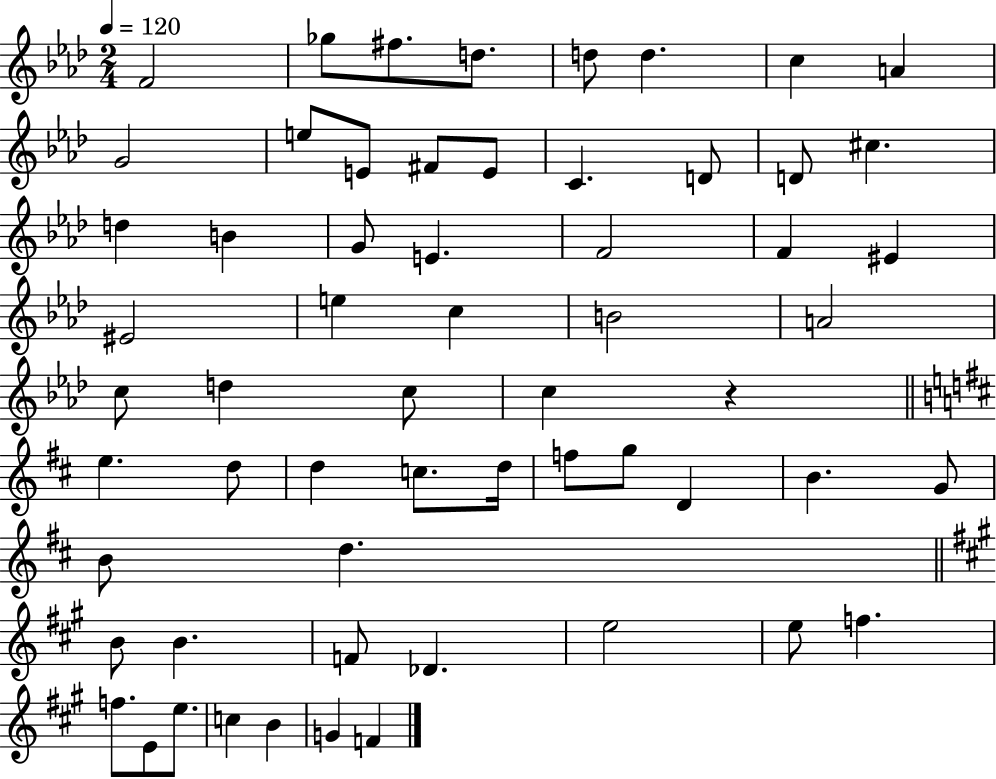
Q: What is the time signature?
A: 2/4